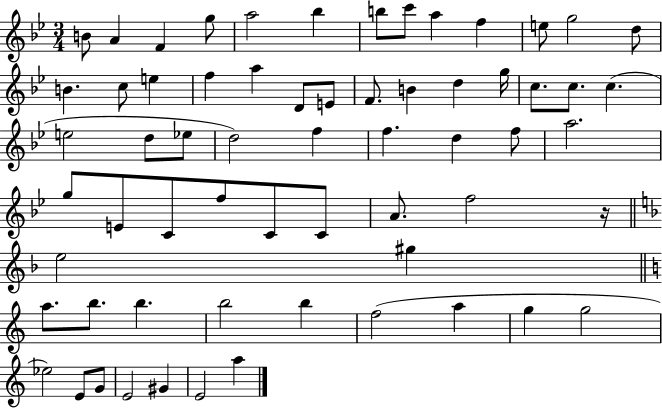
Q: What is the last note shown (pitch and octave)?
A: A5